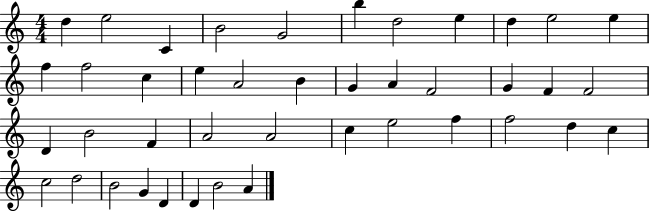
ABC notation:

X:1
T:
M:4/4
L:1/8
K:C
d2 e4 C2 | B4 G4 | b2 d4 e2 | d2 e4 e2 |
f2 f4 c2 | e2 A4 B2 | G2 A2 F4 | G2 F2 F4 |
D2 B4 F2 | A4 A4 | c2 e4 f2 | f4 d2 c2 |
c4 d4 | B4 G2 D2 | D2 B4 A2 |]